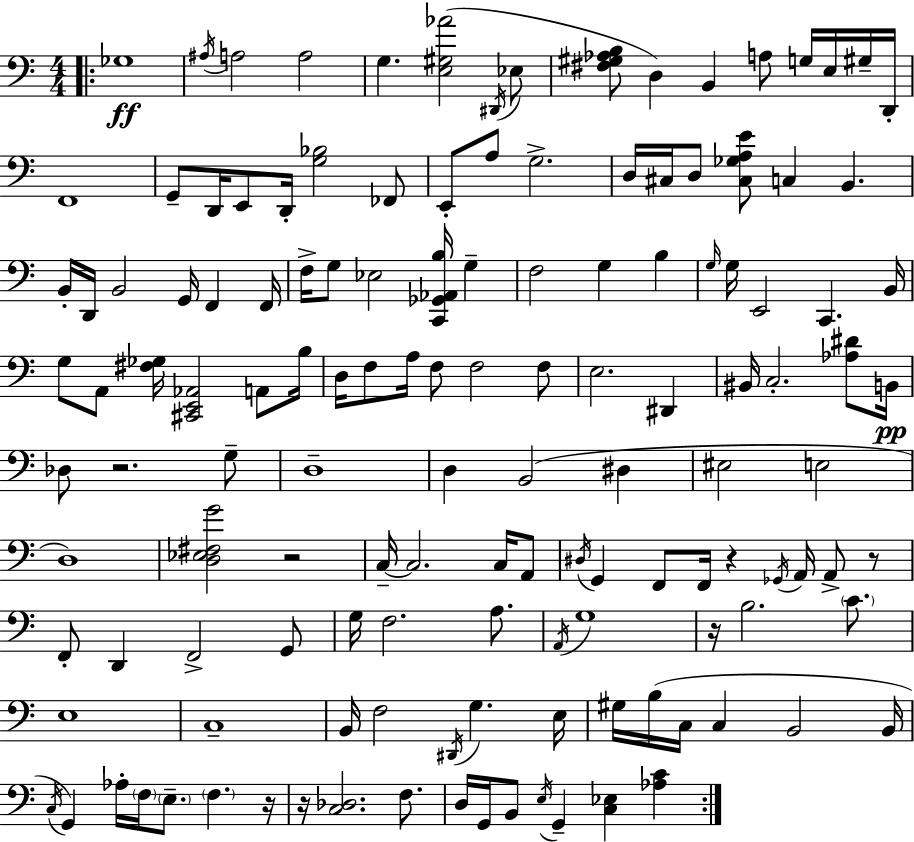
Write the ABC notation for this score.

X:1
T:
M:4/4
L:1/8
K:Am clef=bass
|: !ff!_G,8 | {/^A,/2} =A,4 =A,4 | G,3 ([E,^G,_A]4 {/^D,,/2} _E, | [^F,^G,_A,B,] D,2) B,,2 =A, =G,/2 E,/2 !tenuto!^G,/2 .D,,/2 |
F,,8 | !tenuto!G,, D,,/2 E,, .D,,/2 [G,_B,]4 _F,, | .E,, A, !accent!G,6 | D,/2 ^C,/2 D, [^C,_G,A,E] =C,2 B,,3 |
.B,,/2 D,,/2 B,,4 G,,/2 F,,2 F,,/2 | !accent!F,/2 G, _E,4 [C,,_G,,_A,,B,]/2 !tenuto!=G,2 | F,4 G,2 B,2 | {G,/2} G,/2 E,,4 C,,3 B,,/2 |
G, A,, [^F,_G,]/2 [^C,,E,,_A,,]4 =A,, B,/2 | D,/2 F, A,/2 F, F,4 F, | E,6 ^D,,2 | ^B,,/2 .C,6 [_A,^D] !pp!=B,,/2 |
_D, z6 !tenuto!G, | !tenuto!D,8 | D,2 (B,,4 ^D,2 | ^E,4 =E,4 |
D,8) | [D,_E,^F,G]4 z4 | !tenuto!C,/2- C,6 C,/2 A,, | {/^D,/2} G,,2 F,, F,,/2 z2 {/_G,,/2} A,,/2 !accent!A,, z |
.F,, D,,2 !accent!F,,4 G,, | G,/2 F,6 A,3/2 | {/A,,/2} G,8 | z/2 B,6 C3/2 |
E,8 | !tenuto!C,8 | B,,/2 F,4 {/^D,,/2} G,3 E,/2 | ^G,/2 (B,/2 C,/2 C,2 B,,4 B,,/2 |
{/C,/2} G,,2) ._A,/2 F,/2 !tenuto!E,3/2 F,3 z/2 | z/2 [C,_D,]6 F,3/2 | D,/2 G,,/2 B,, {/E,/2} !tenuto!G,,2 [C,_E,]2 [_A,C]2 :|